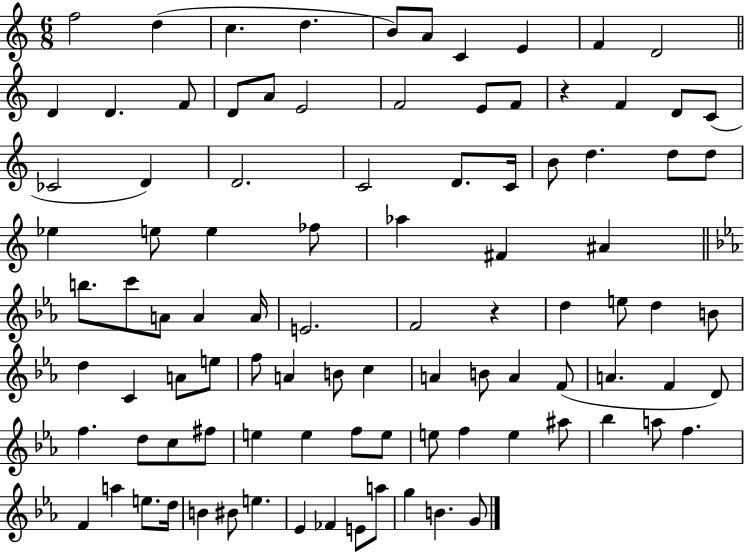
{
  \clef treble
  \numericTimeSignature
  \time 6/8
  \key c \major
  f''2 d''4( | c''4. d''4. | b'8) a'8 c'4 e'4 | f'4 d'2 | \break \bar "||" \break \key c \major d'4 d'4. f'8 | d'8 a'8 e'2 | f'2 e'8 f'8 | r4 f'4 d'8 c'8( | \break ces'2 d'4) | d'2. | c'2 d'8. c'16 | b'8 d''4. d''8 d''8 | \break ees''4 e''8 e''4 fes''8 | aes''4 fis'4 ais'4 | \bar "||" \break \key c \minor b''8. c'''8 a'8 a'4 a'16 | e'2. | f'2 r4 | d''4 e''8 d''4 b'8 | \break d''4 c'4 a'8 e''8 | f''8 a'4 b'8 c''4 | a'4 b'8 a'4 f'8( | a'4. f'4 d'8) | \break f''4. d''8 c''8 fis''8 | e''4 e''4 f''8 e''8 | e''8 f''4 e''4 ais''8 | bes''4 a''8 f''4. | \break f'4 a''4 e''8. d''16 | b'4 bis'8 e''4. | ees'4 fes'4 e'8 a''8 | g''4 b'4. g'8 | \break \bar "|."
}